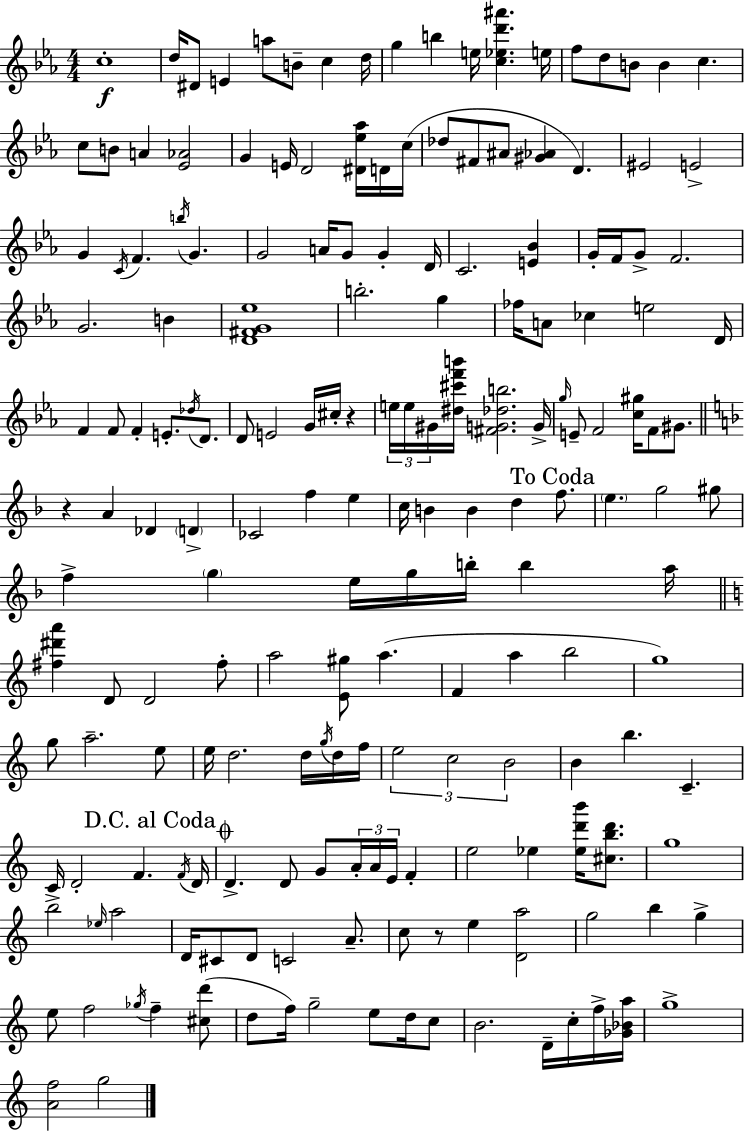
{
  \clef treble
  \numericTimeSignature
  \time 4/4
  \key c \minor
  c''1-.\f | d''16 dis'8 e'4 a''8 b'8-- c''4 d''16 | g''4 b''4 e''16 <c'' ees'' d''' ais'''>4. e''16 | f''8 d''8 b'8 b'4 c''4. | \break c''8 b'8 a'4 <ees' aes'>2 | g'4 e'16 d'2 <dis' ees'' aes''>16 d'16 c''16( | des''8 fis'8 ais'8 <gis' aes'>4 d'4.) | eis'2 e'2-> | \break g'4 \acciaccatura { c'16 } f'4. \acciaccatura { b''16 } g'4. | g'2 a'16 g'8 g'4-. d'16 | c'2. <e' bes'>4 | g'16-. f'16 g'8-> f'2. | \break g'2. b'4 | <d' fis' g' ees''>1 | b''2.-. g''4 | fes''16 a'8 ces''4 e''2 d'16 | \break f'4 f'8 f'4-. e'8.-. \acciaccatura { des''16 } d'8. | d'8 e'2 g'16 cis''16-. r4 | \tuplet 3/2 { e''16 e''16 gis'16 } <dis'' cis''' f''' b'''>16 <fis' g' des'' b''>2. g'16-> | \grace { g''16 } e'8-- f'2 <c'' gis''>16 f'8 gis'8. | \break \bar "||" \break \key f \major r4 a'4 des'4 \parenthesize d'4-> | ces'2 f''4 e''4 | c''16 b'4 b'4 d''4 f''8. | \once \override Score.RehearsalMark.break-visibility = #begin-of-line-invisible \once \override Score.RehearsalMark.self-alignment-X = #RIGHT \mark "To Coda" \parenthesize e''4. g''2 gis''8 | \break f''4-> \parenthesize g''4 e''16 g''16 b''16-. b''4 a''16 | \bar "||" \break \key c \major <fis'' dis''' a'''>4 d'8 d'2 fis''8-. | a''2 <e' gis''>8 a''4.( | f'4 a''4 b''2 | g''1) | \break g''8 a''2.-- e''8 | e''16 d''2. d''16 \acciaccatura { g''16 } d''16 f''16 | \tuplet 3/2 { e''2 c''2 b'2 } | b'4 b''4. c'4.-- | \break c'16-> d'2-. f'4. \acciaccatura { f'16 } d'16 | \once \override Score.RehearsalMark.break-visibility = #begin-of-line-invisible \once \override Score.RehearsalMark.self-alignment-X = #RIGHT \mark "D.C. al Coda" <>^\markup { \musicglyph "scripts.coda" } d'4.-> d'8 g'8 \tuplet 3/2 { a'16-. a'16 e'16 } f'4-. | e''2 ees''4 <ees'' d''' b'''>16 <cis'' b'' d'''>8. | g''1 | \break b''2 \grace { ees''16 } a''2 | d'16 cis'8 d'8 c'2 a'8.-- | c''8 r8 e''4 <d' a''>2 | g''2 b''4 g''4-> | \break e''8 f''2 \acciaccatura { ges''16 } f''4-- <cis'' d'''>8( | d''8 f''16) g''2-- e''8 d''16 c''8 | b'2. d'16-- c''16-. f''16-> <ges' bes' a''>16 | g''1-> | \break <a' f''>2 g''2 | \bar "|."
}